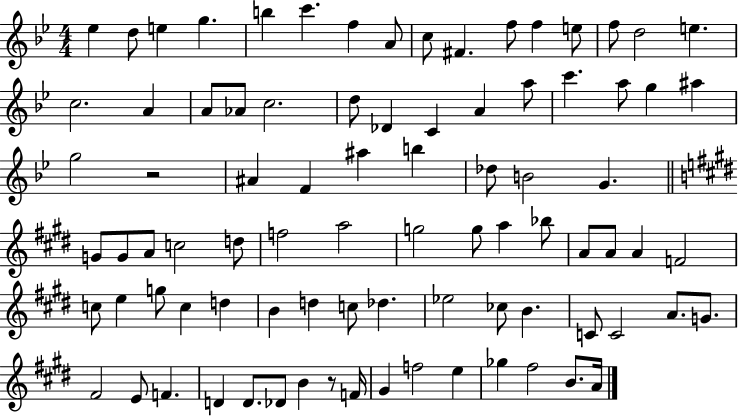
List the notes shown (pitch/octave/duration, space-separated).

Eb5/q D5/e E5/q G5/q. B5/q C6/q. F5/q A4/e C5/e F#4/q. F5/e F5/q E5/e F5/e D5/h E5/q. C5/h. A4/q A4/e Ab4/e C5/h. D5/e Db4/q C4/q A4/q A5/e C6/q. A5/e G5/q A#5/q G5/h R/h A#4/q F4/q A#5/q B5/q Db5/e B4/h G4/q. G4/e G4/e A4/e C5/h D5/e F5/h A5/h G5/h G5/e A5/q Bb5/e A4/e A4/e A4/q F4/h C5/e E5/q G5/e C5/q D5/q B4/q D5/q C5/e Db5/q. Eb5/h Cb5/e B4/q. C4/e C4/h A4/e. G4/e. F#4/h E4/e F4/q. D4/q D4/e. Db4/e B4/q R/e F4/s G#4/q F5/h E5/q Gb5/q F#5/h B4/e. A4/s